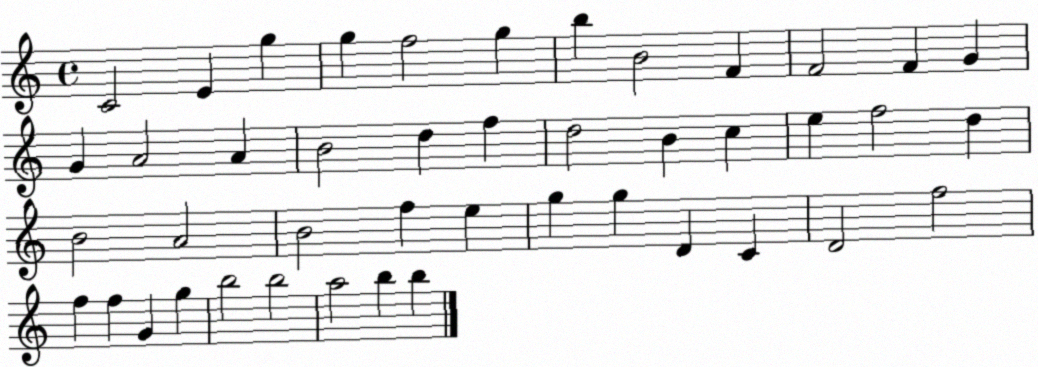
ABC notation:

X:1
T:
M:C
L:1/8
K:C
C4 E2 g2 | g2 f4 g2 | b2 B4 F2 | F4 F2 G2 |
G2 A4 A2 | B4 d2 f2 | d4 B2 c2 | e2 f4 d2 |
B4 A4 | B4 f2 e2 | g2 g2 D2 C2 | D4 f4 |
f2 f2 G2 g2 | b4 b4 | a4 b2 b2 |]